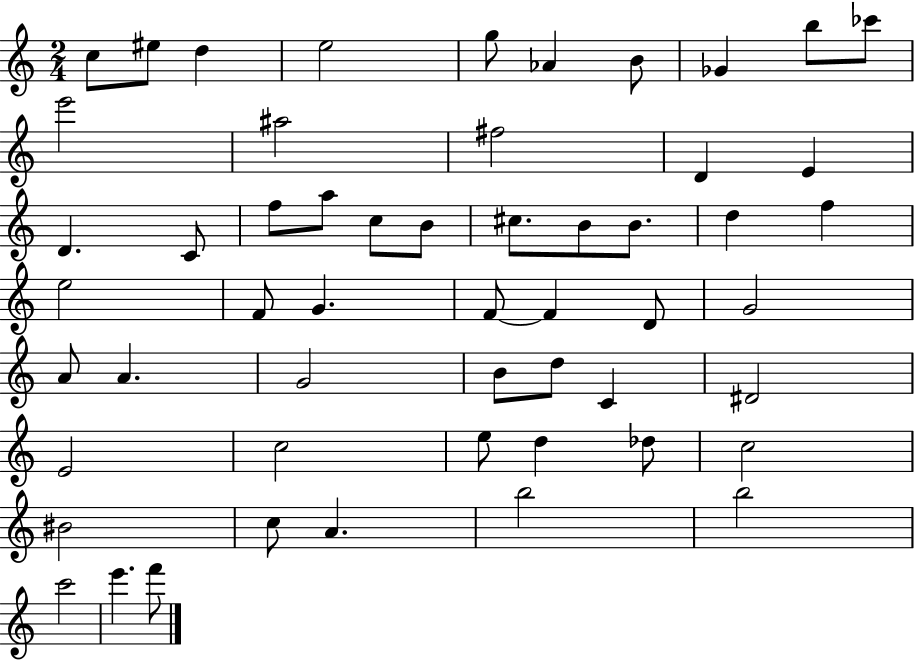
{
  \clef treble
  \numericTimeSignature
  \time 2/4
  \key c \major
  c''8 eis''8 d''4 | e''2 | g''8 aes'4 b'8 | ges'4 b''8 ces'''8 | \break e'''2 | ais''2 | fis''2 | d'4 e'4 | \break d'4. c'8 | f''8 a''8 c''8 b'8 | cis''8. b'8 b'8. | d''4 f''4 | \break e''2 | f'8 g'4. | f'8~ f'4 d'8 | g'2 | \break a'8 a'4. | g'2 | b'8 d''8 c'4 | dis'2 | \break e'2 | c''2 | e''8 d''4 des''8 | c''2 | \break bis'2 | c''8 a'4. | b''2 | b''2 | \break c'''2 | e'''4. f'''8 | \bar "|."
}